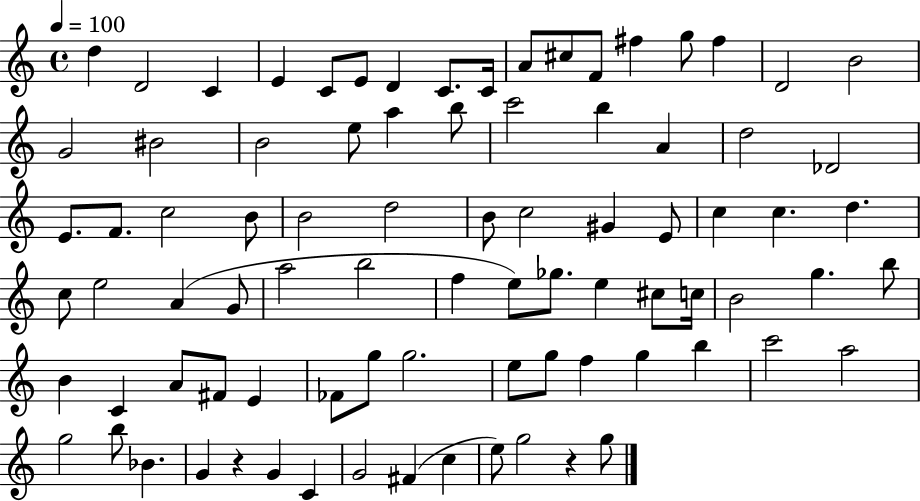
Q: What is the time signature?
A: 4/4